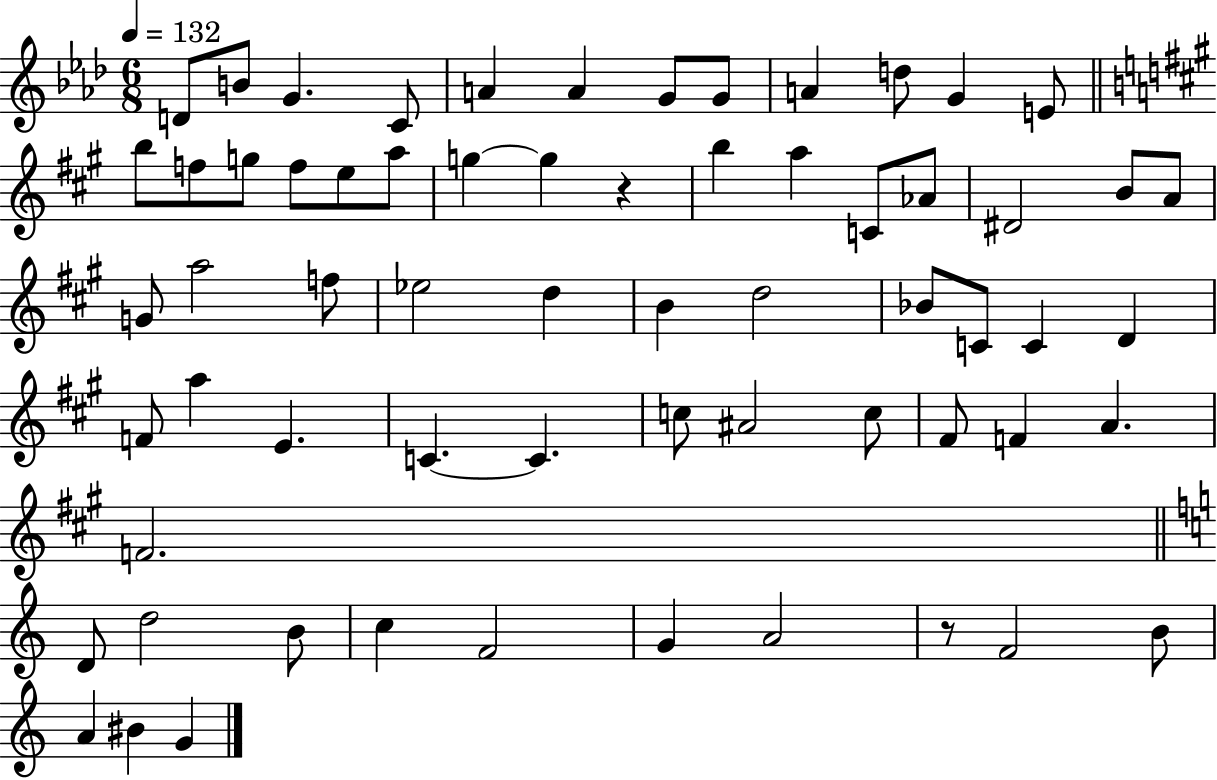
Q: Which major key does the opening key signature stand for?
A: Ab major